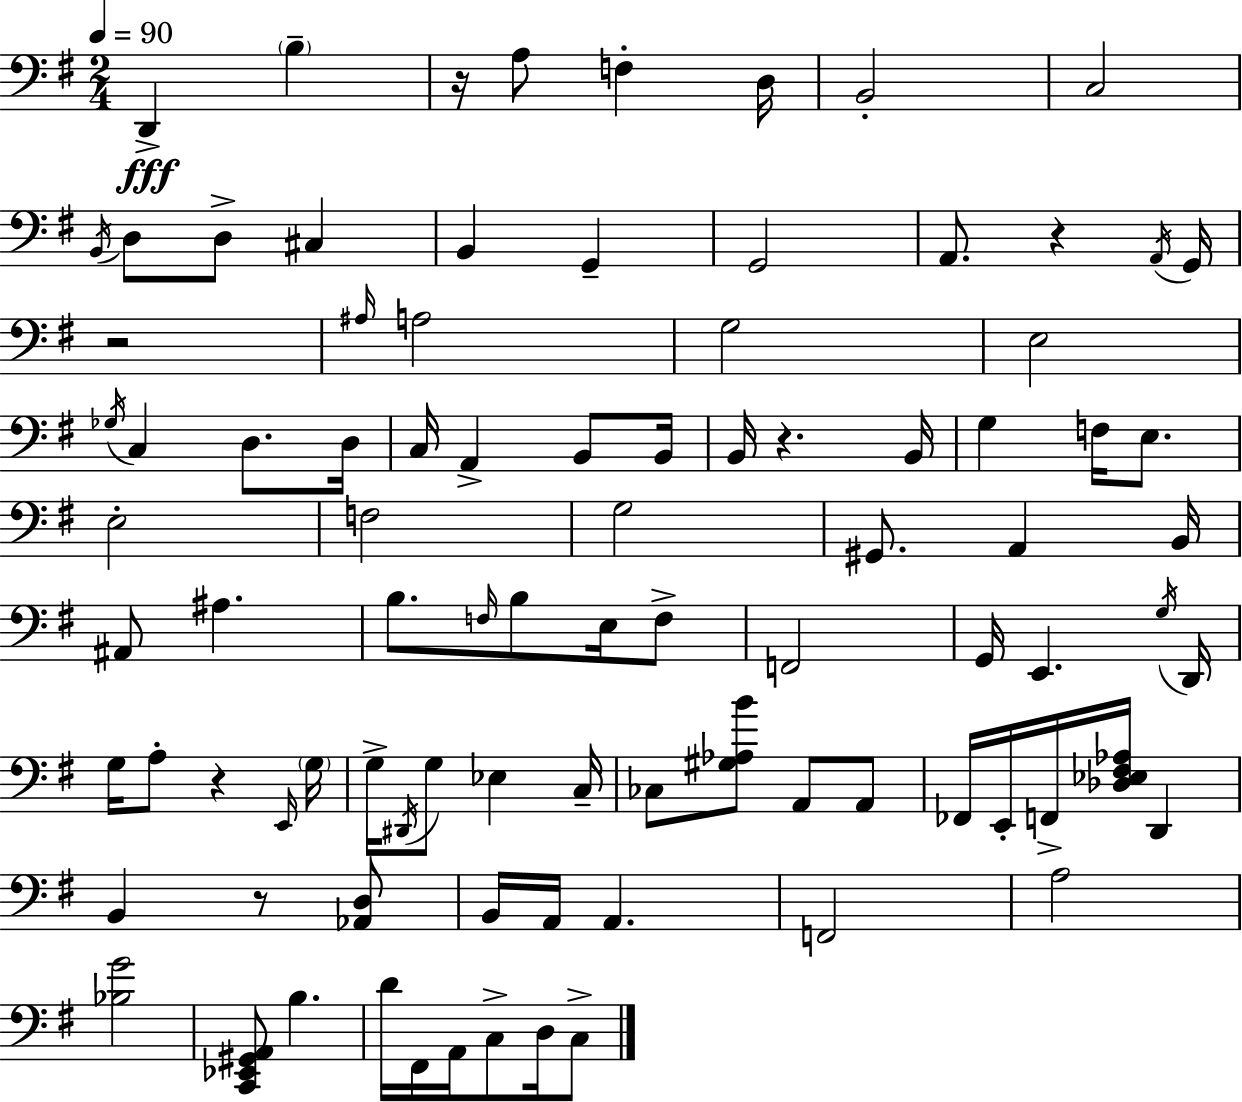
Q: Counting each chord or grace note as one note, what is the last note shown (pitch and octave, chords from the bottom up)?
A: C3